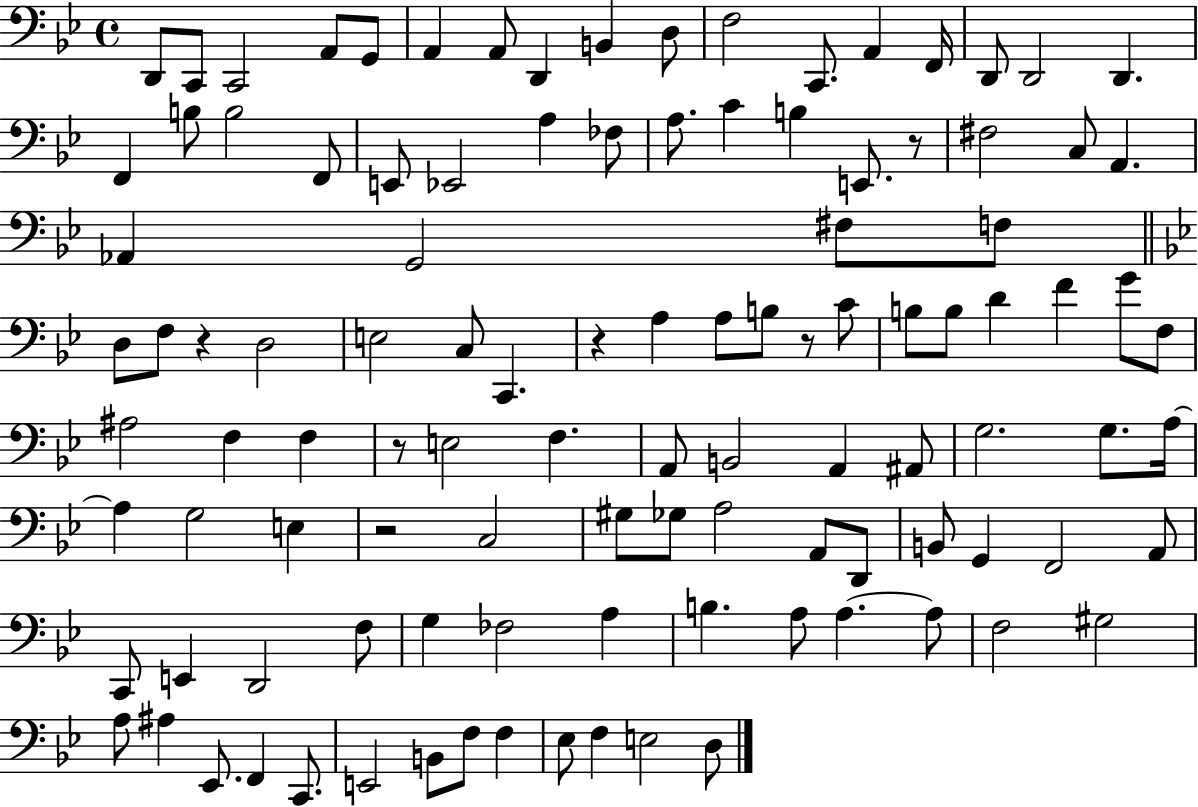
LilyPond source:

{
  \clef bass
  \time 4/4
  \defaultTimeSignature
  \key bes \major
  d,8 c,8 c,2 a,8 g,8 | a,4 a,8 d,4 b,4 d8 | f2 c,8. a,4 f,16 | d,8 d,2 d,4. | \break f,4 b8 b2 f,8 | e,8 ees,2 a4 fes8 | a8. c'4 b4 e,8. r8 | fis2 c8 a,4. | \break aes,4 g,2 fis8 f8 | \bar "||" \break \key g \minor d8 f8 r4 d2 | e2 c8 c,4. | r4 a4 a8 b8 r8 c'8 | b8 b8 d'4 f'4 g'8 f8 | \break ais2 f4 f4 | r8 e2 f4. | a,8 b,2 a,4 ais,8 | g2. g8. a16~ | \break a4 g2 e4 | r2 c2 | gis8 ges8 a2 a,8 d,8 | b,8 g,4 f,2 a,8 | \break c,8 e,4 d,2 f8 | g4 fes2 a4 | b4. a8 a4.~ a8 | f2 gis2 | \break a8 ais4 ees,8. f,4 c,8. | e,2 b,8 f8 f4 | ees8 f4 e2 d8 | \bar "|."
}